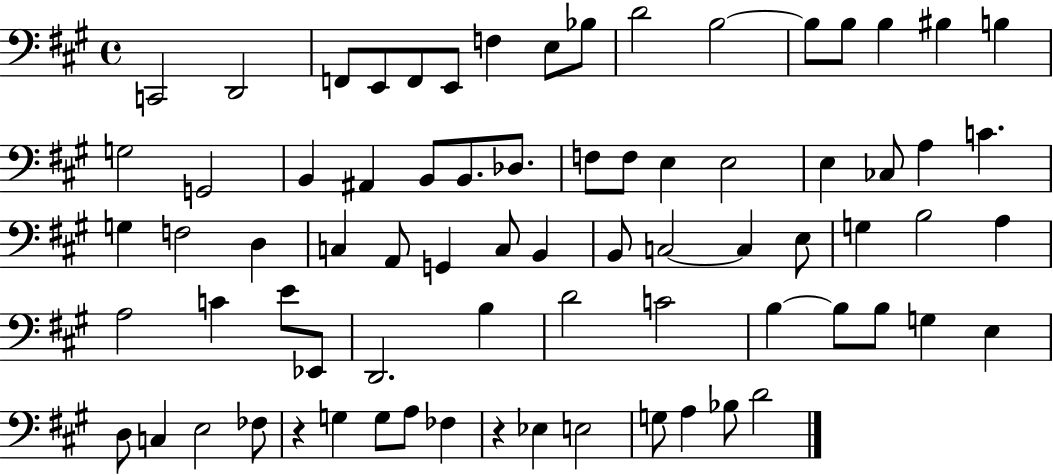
X:1
T:
M:C
L:1/8
K:A clef=bass
=C,,4 D,,4 | =F,, E,, =F,, E,, =F,2 E, _B, | D4 B,4- | B, B, B,2 ^B,2 =B,2 |
=G,4 =G,,4 | B,,2 ^A,,2 B,, B,,3/2 _D,3/2 | =F, =F, E,2 E,4 | E,2 _C, A,2 =C3 |
=G,2 =F,4 D,2 | =C,2 A,, =G,,2 =C, B,,2 | B,, =C,4- =C,2 E, | =G,2 B,4 A,2 |
A,4 =C2 E _E,, | D,,6 B,2 | D4 =C4 | B,2- B, B, =G,2 E,2 |
D, =C,2 E,4 _F, | z2 =G,2 =G, A, _F,2 | z2 _E,2 =E,4 | =G, A,2 _B, D4 |]